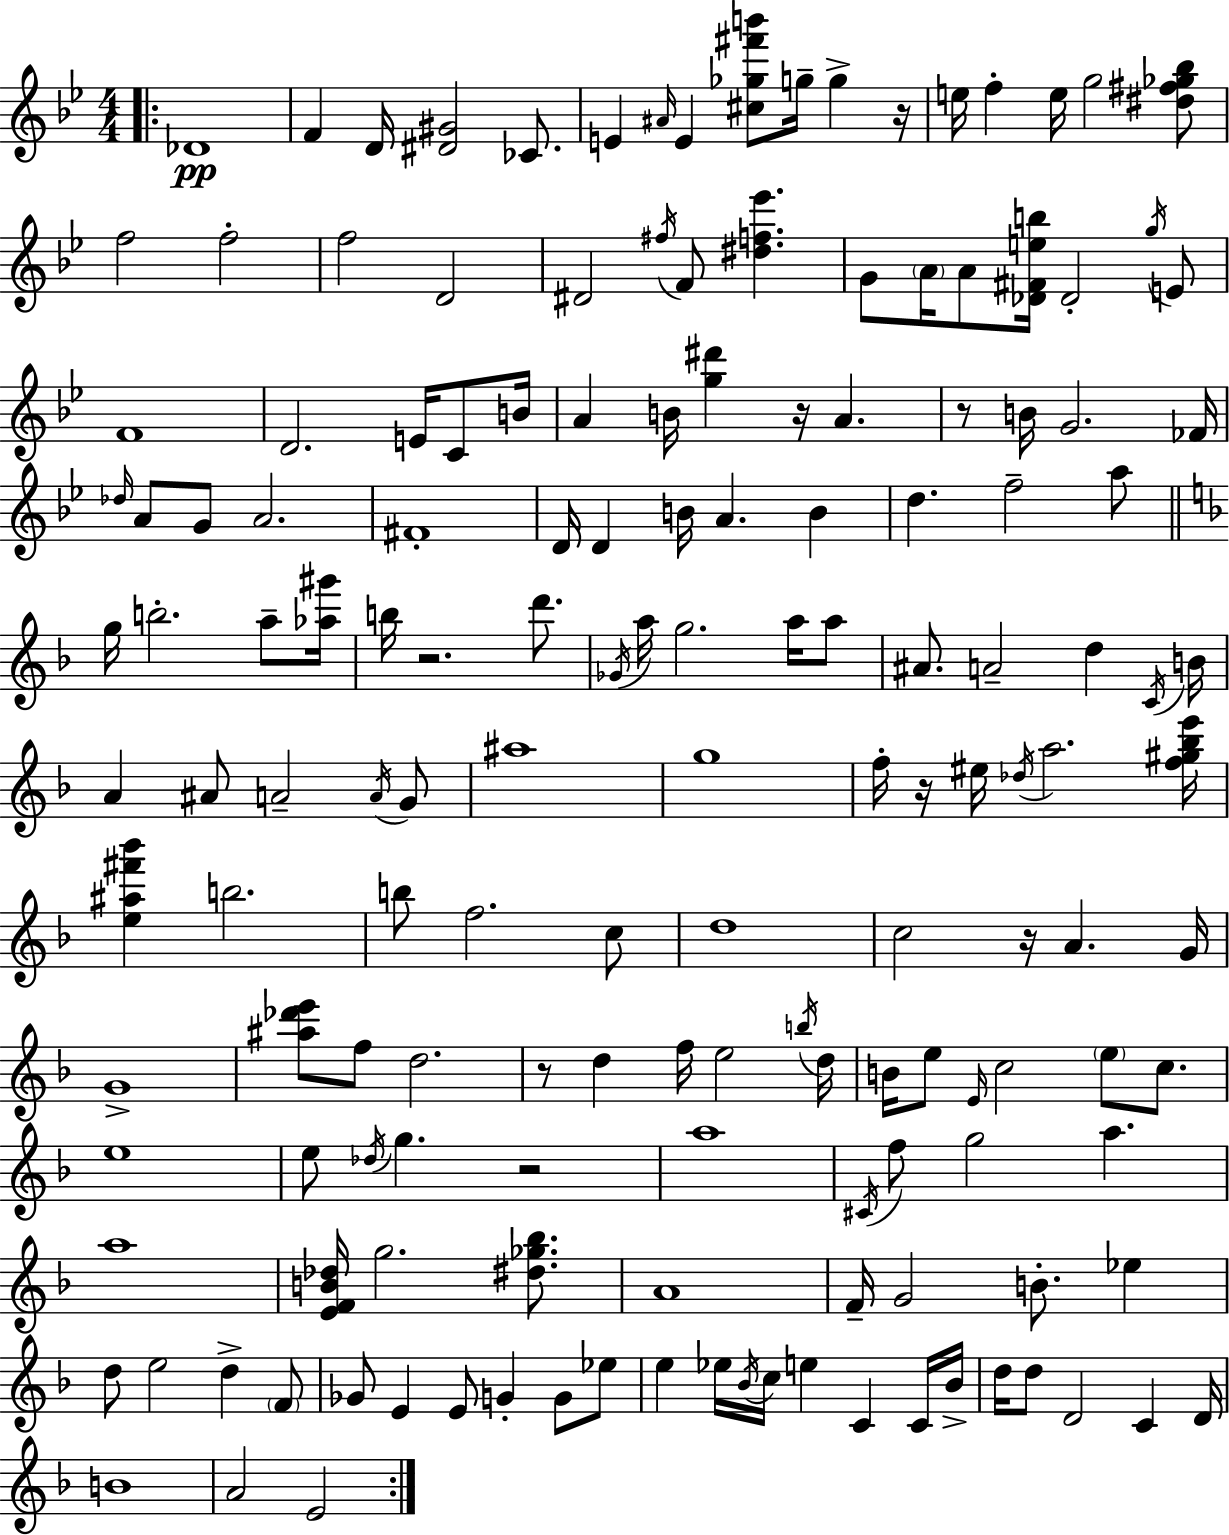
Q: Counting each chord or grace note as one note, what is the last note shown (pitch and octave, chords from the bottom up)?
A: E4